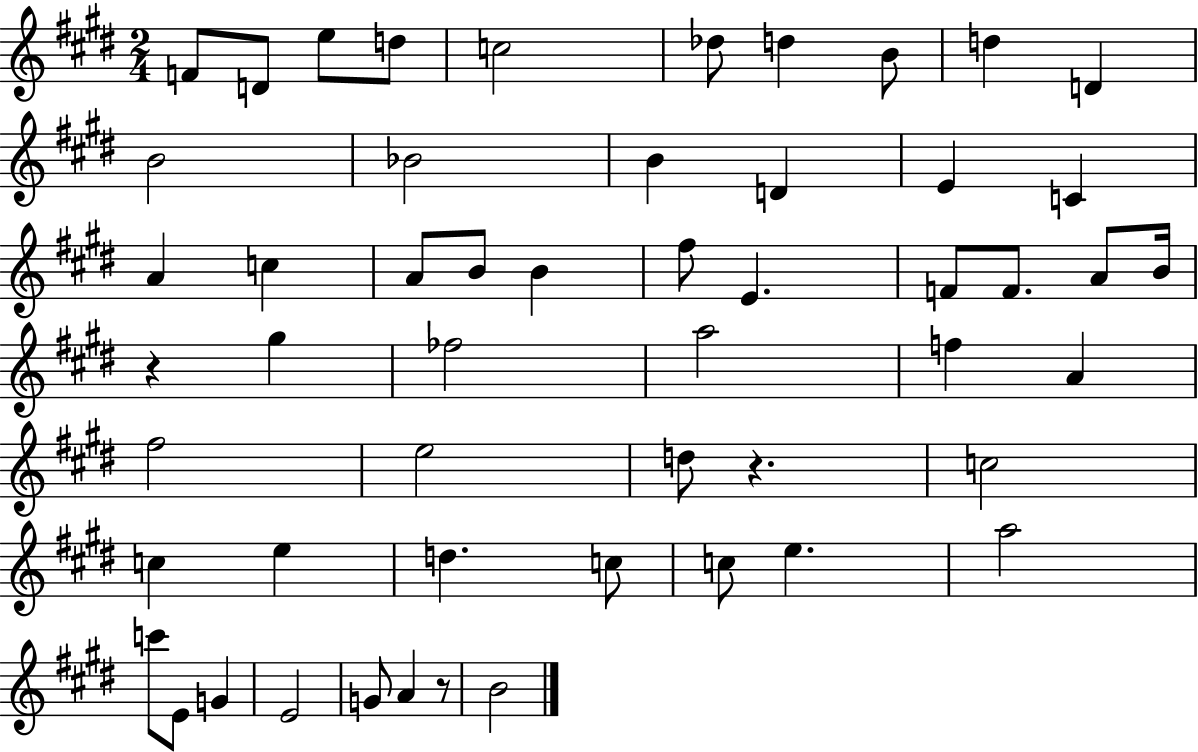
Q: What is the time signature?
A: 2/4